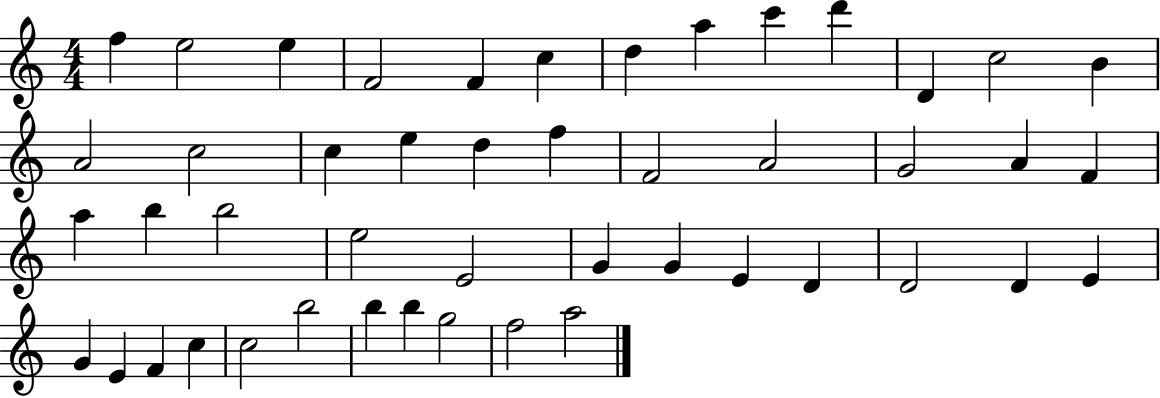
F5/q E5/h E5/q F4/h F4/q C5/q D5/q A5/q C6/q D6/q D4/q C5/h B4/q A4/h C5/h C5/q E5/q D5/q F5/q F4/h A4/h G4/h A4/q F4/q A5/q B5/q B5/h E5/h E4/h G4/q G4/q E4/q D4/q D4/h D4/q E4/q G4/q E4/q F4/q C5/q C5/h B5/h B5/q B5/q G5/h F5/h A5/h